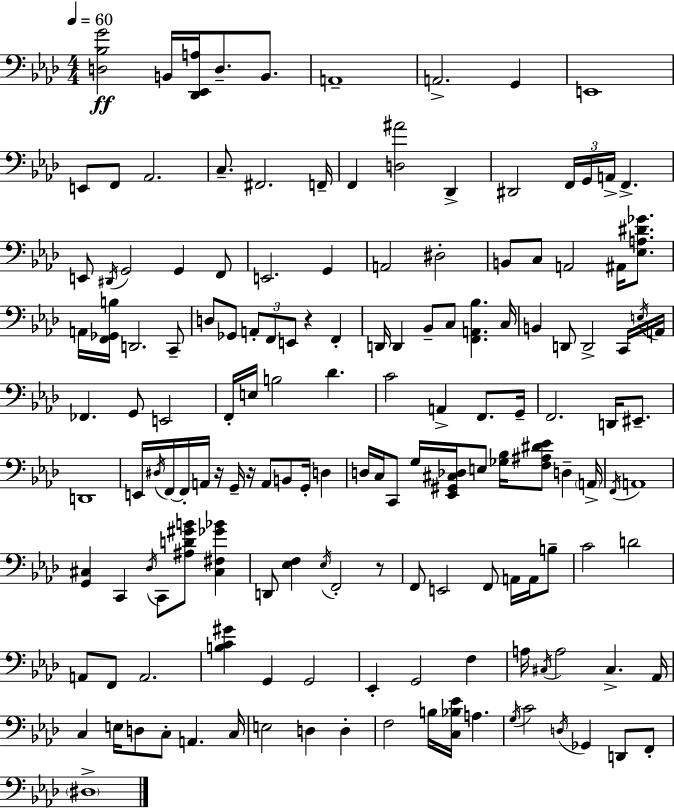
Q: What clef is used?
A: bass